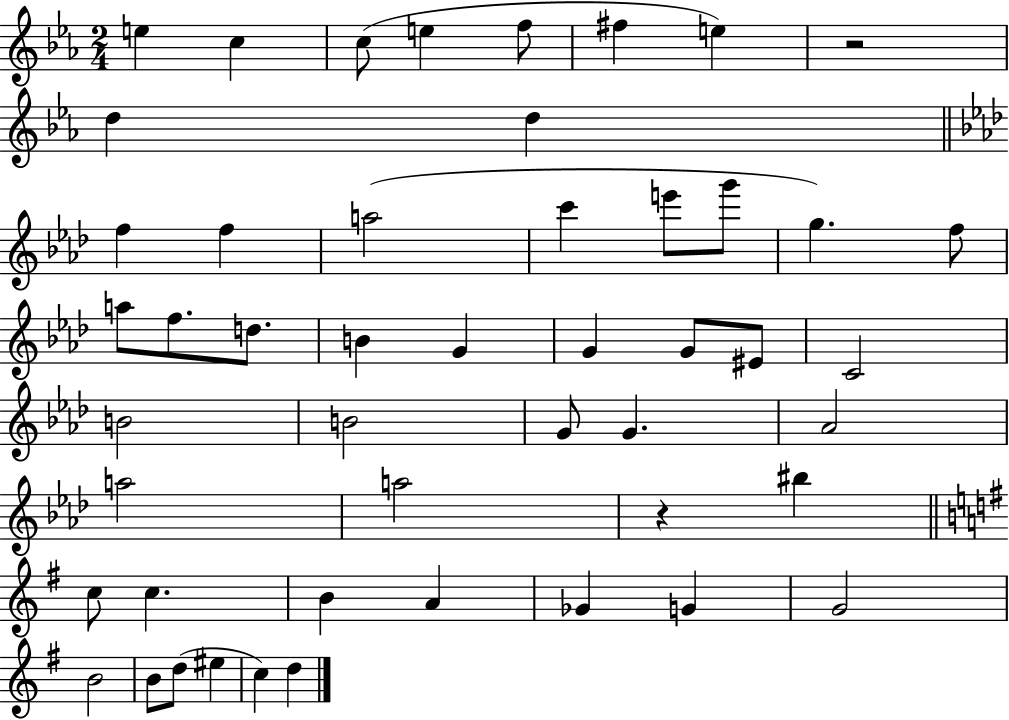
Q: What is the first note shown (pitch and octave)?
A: E5